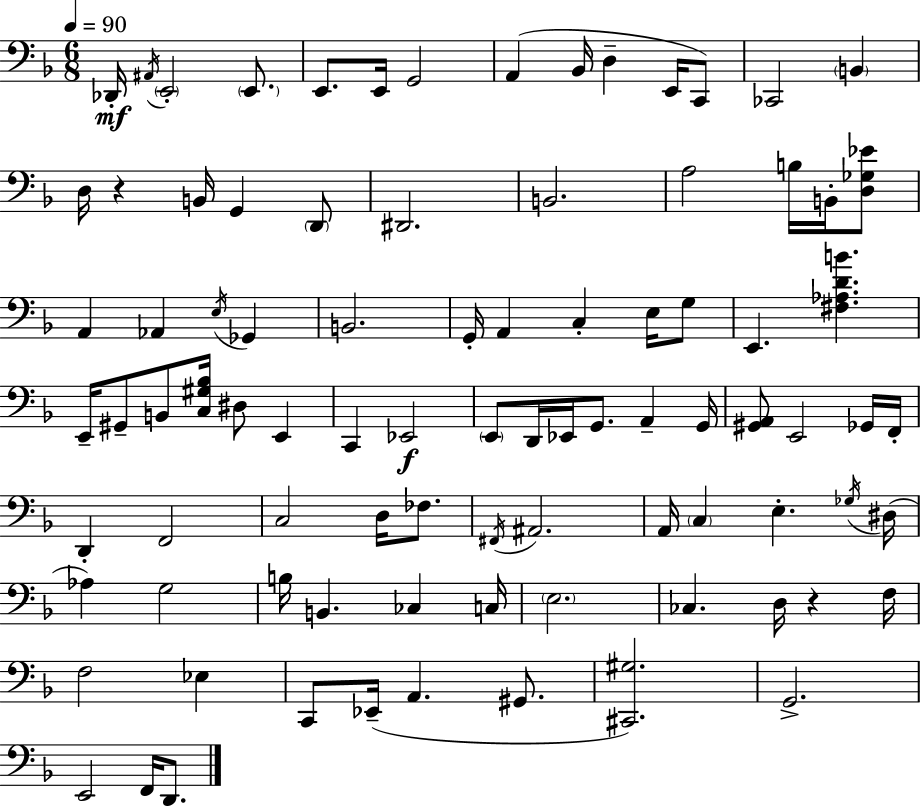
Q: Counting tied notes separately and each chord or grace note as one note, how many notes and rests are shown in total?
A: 89